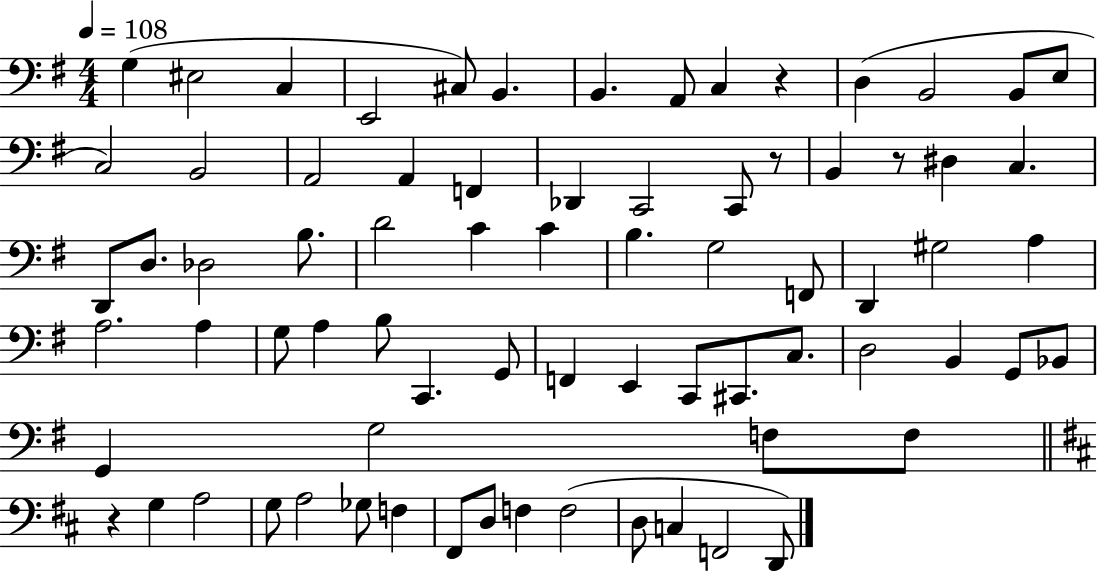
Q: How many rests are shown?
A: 4